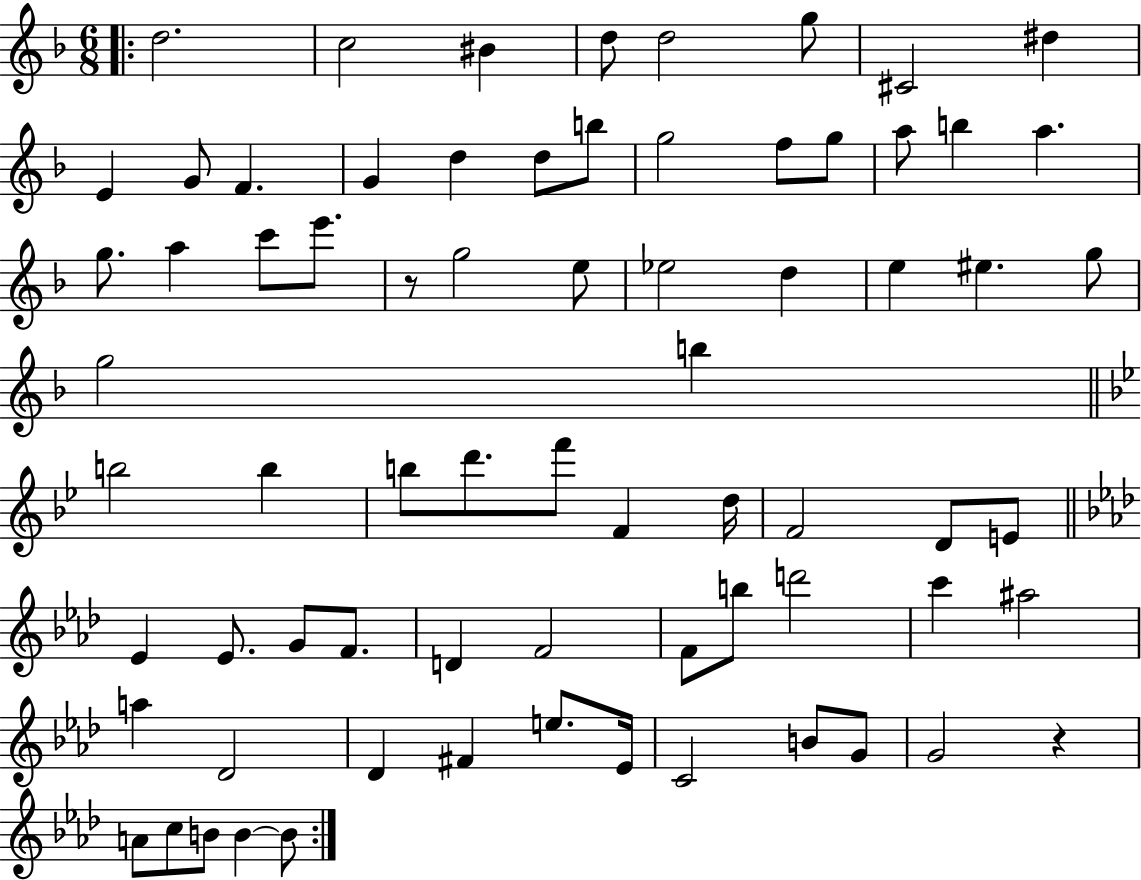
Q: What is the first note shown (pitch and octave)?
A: D5